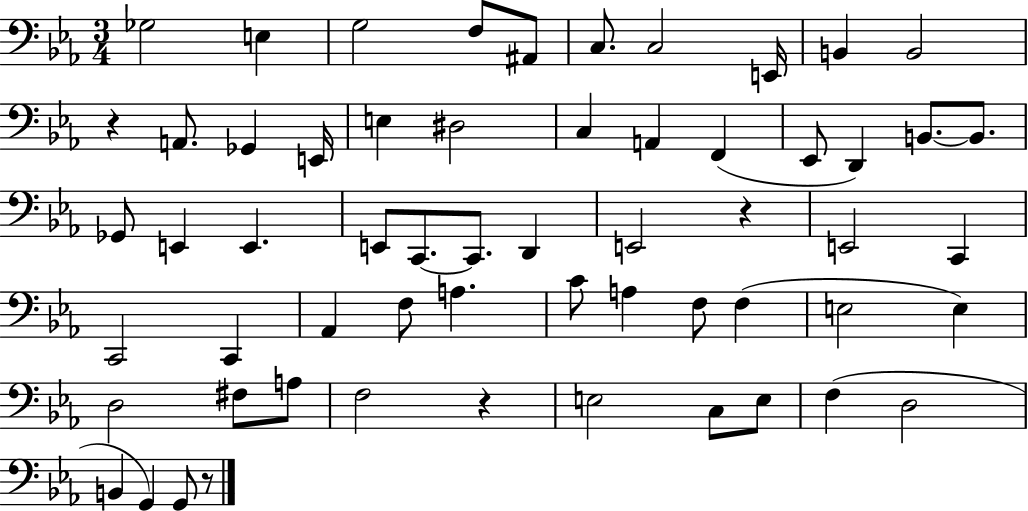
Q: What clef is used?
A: bass